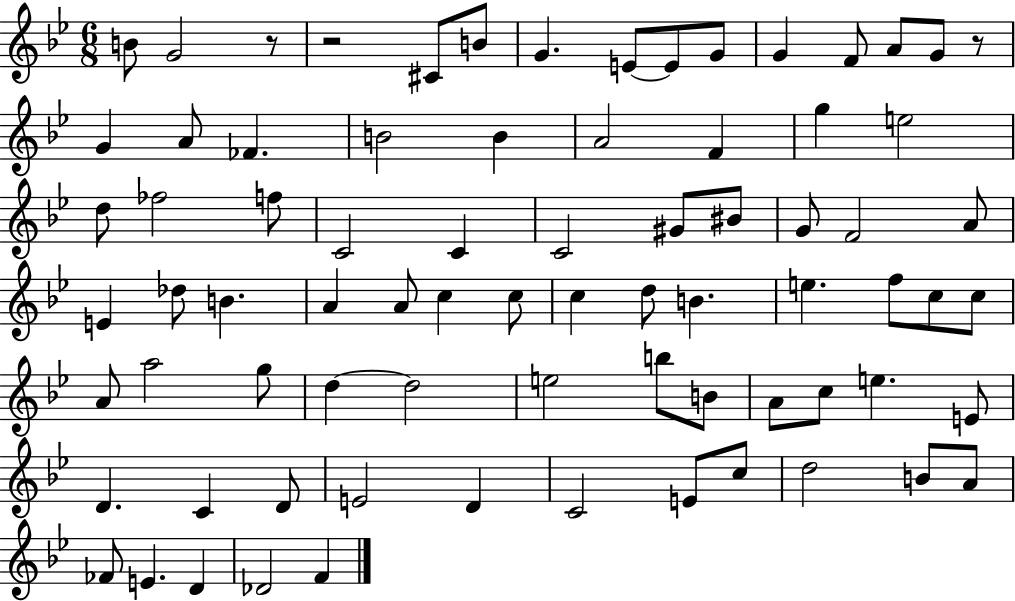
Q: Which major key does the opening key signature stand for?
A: Bb major